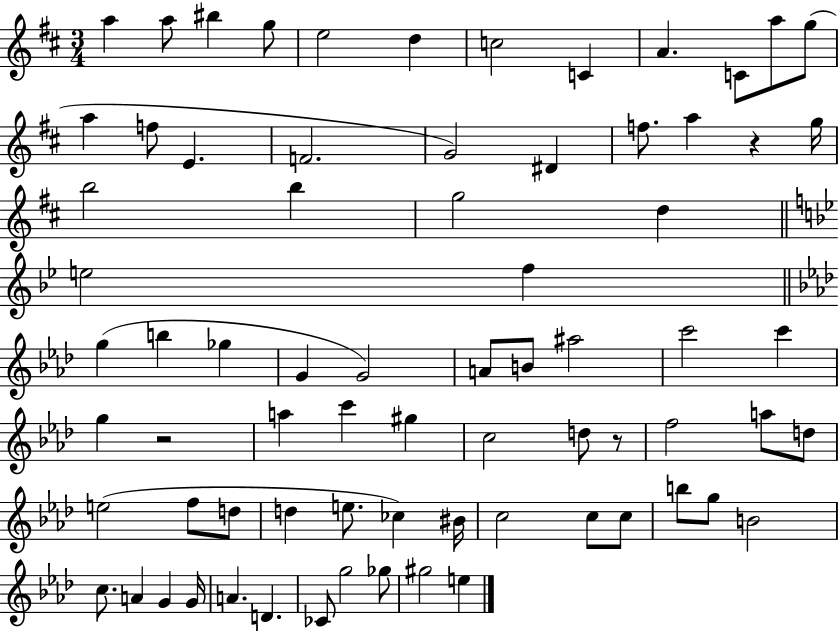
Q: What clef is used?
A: treble